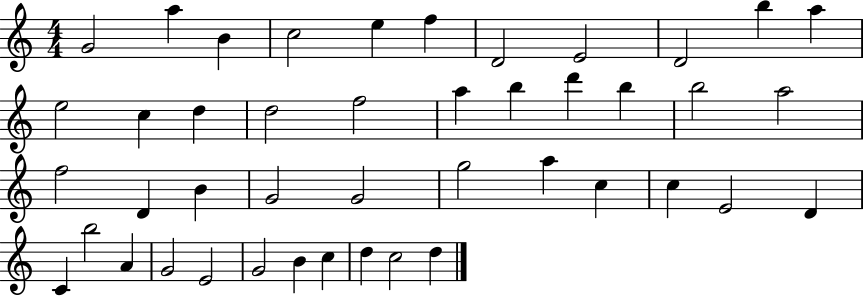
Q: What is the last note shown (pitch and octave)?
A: D5